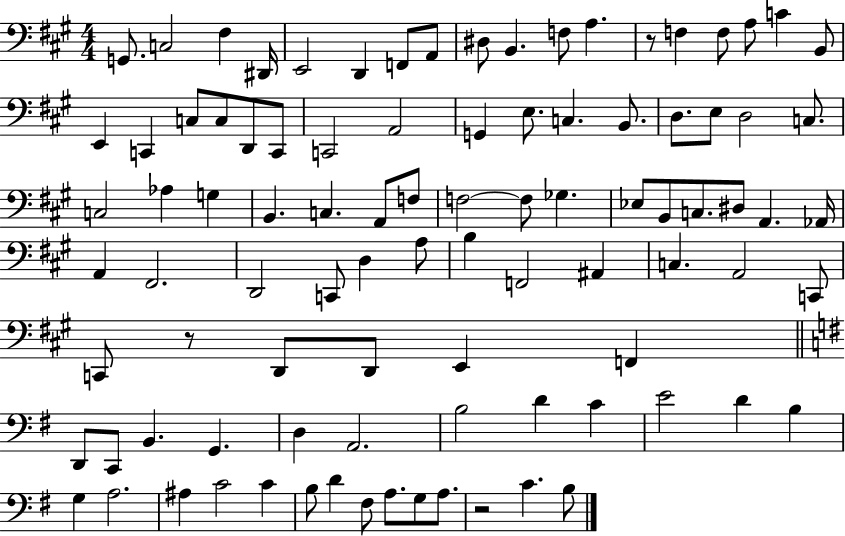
X:1
T:
M:4/4
L:1/8
K:A clef=bass
=G,,3/2 =C,4 F,2 ^D,,/2 | E,,4 D,,2 =F,, A,, | ^D, B,,3 =F, A,3 | z =F,2 =F, A, =C2 B,, |
E,,2 =C,,2 =C, =C, D,, =C,, | =C,,4 A,,4 | =G,,2 E,3/2 =C,3 B,,3/2 | D,3/2 E, D,4 =C,3/2 |
=C,4 _A,2 =G,2 | B,,3 =C,3 A,, =F, | =F,4- =F, _G,3 | _E, B,, =C,3/2 ^D, A,,3 _A,,/2 |
A,,2 F,,6 | D,,4 =C,, D,2 A, | B,2 =F,,4 ^A,,2 | =C,3 A,,4 =C,, |
=C,, z D,, D,, E,,2 =F,,2 ||
K:G clef=bass
D,, C,, B,,3 G,,3 | D,2 A,,6 | B,4 D2 C2 | E4 D2 B,2 |
G,2 A,6 | ^A,2 C4 C2 | B, D2 F, A,3/2 G, A,3/2 | z4 C3 B, |]